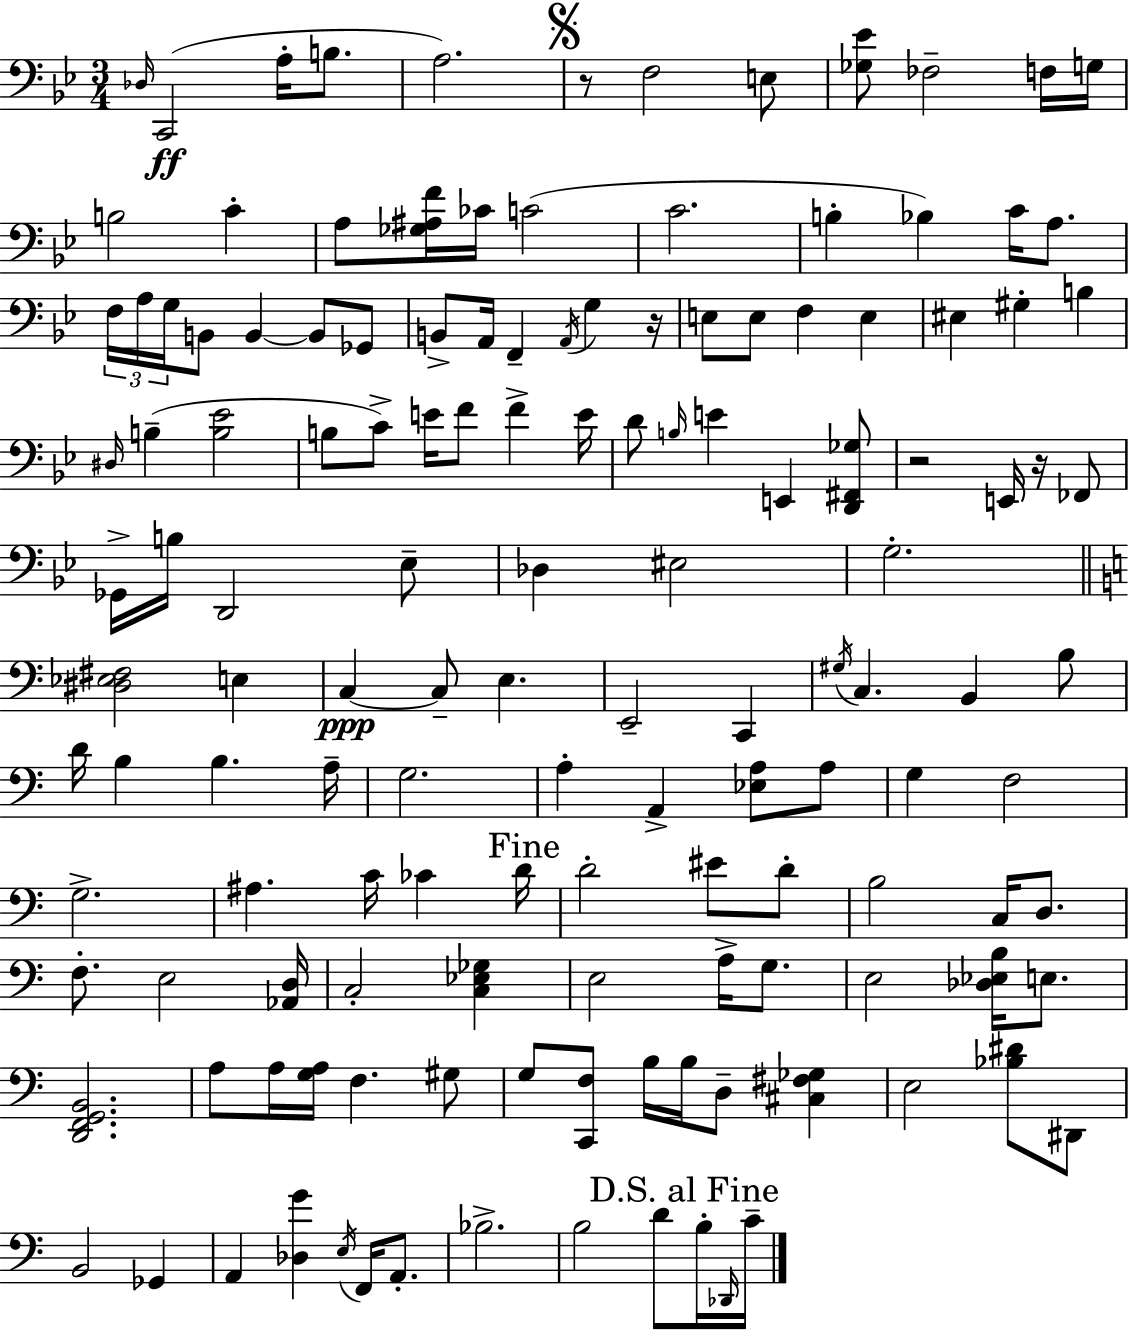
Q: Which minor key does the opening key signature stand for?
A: G minor